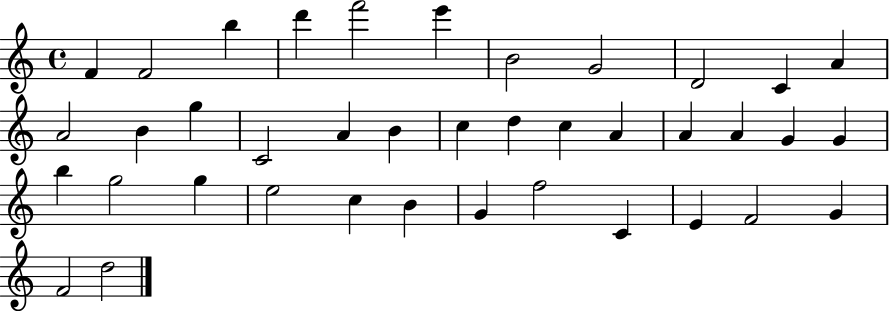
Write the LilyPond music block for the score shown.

{
  \clef treble
  \time 4/4
  \defaultTimeSignature
  \key c \major
  f'4 f'2 b''4 | d'''4 f'''2 e'''4 | b'2 g'2 | d'2 c'4 a'4 | \break a'2 b'4 g''4 | c'2 a'4 b'4 | c''4 d''4 c''4 a'4 | a'4 a'4 g'4 g'4 | \break b''4 g''2 g''4 | e''2 c''4 b'4 | g'4 f''2 c'4 | e'4 f'2 g'4 | \break f'2 d''2 | \bar "|."
}